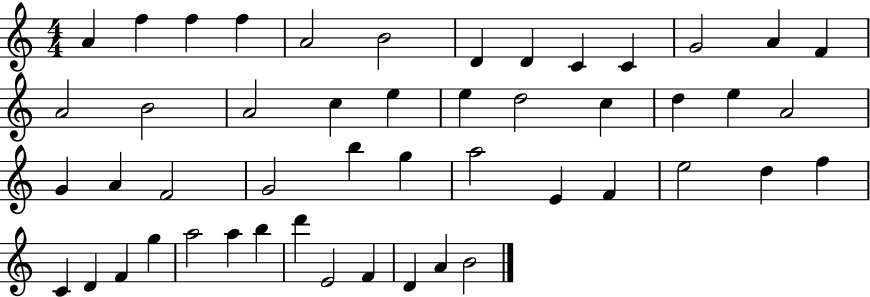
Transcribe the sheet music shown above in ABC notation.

X:1
T:
M:4/4
L:1/8
K:C
A2 f2 f2 f2 | A4 B4 | D2 D2 C2 C2 | G4 A2 F2 |
A4 B4 | A4 c2 e2 | e2 d4 c2 | d2 e2 A4 |
G2 A2 F4 | G4 b2 g2 | a4 E2 F2 | e4 d2 f2 |
C2 D2 F2 g2 | a4 a2 b2 | d'2 E4 F2 | D2 A2 B4 |]